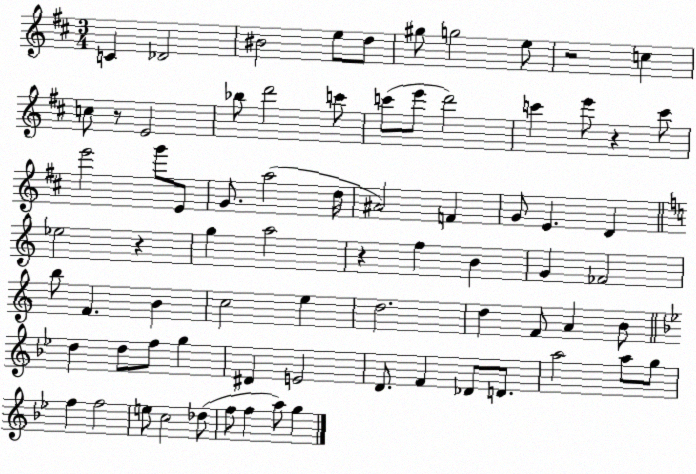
X:1
T:
M:3/4
L:1/8
K:D
=C2 _D4 | ^B4 e d | ^g =g4 e | z4 =c2 |
=c z E4 | _b d'4 =c' | (=c' e' d'4) | =c'2 e' z2 =c' |
e'4 g' E | G3/2 (a4 d/2 | ^A4) =F2 | G E3 D2 ||
K:Am
_e4 z2 | g2 a4 | z2 f2 B2 | G2 _F4 |
b F3 B2 | c4 e2 | d6 | d2 F A2 B ||
K:Gm
d2 d f g2 | ^D2 =E4 | D3/2 F2 _D =D3/2 | a4 a g |
f2 f4 | =e c4 (_d | f f2 a) g2 |]